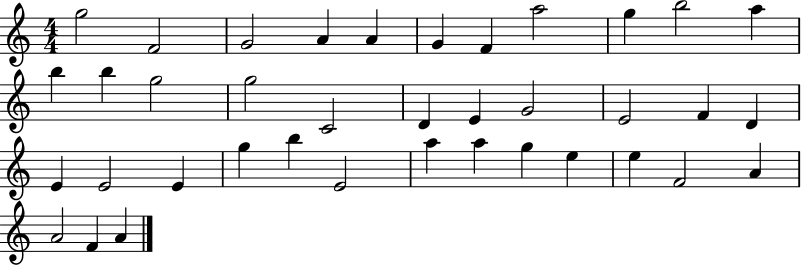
{
  \clef treble
  \numericTimeSignature
  \time 4/4
  \key c \major
  g''2 f'2 | g'2 a'4 a'4 | g'4 f'4 a''2 | g''4 b''2 a''4 | \break b''4 b''4 g''2 | g''2 c'2 | d'4 e'4 g'2 | e'2 f'4 d'4 | \break e'4 e'2 e'4 | g''4 b''4 e'2 | a''4 a''4 g''4 e''4 | e''4 f'2 a'4 | \break a'2 f'4 a'4 | \bar "|."
}